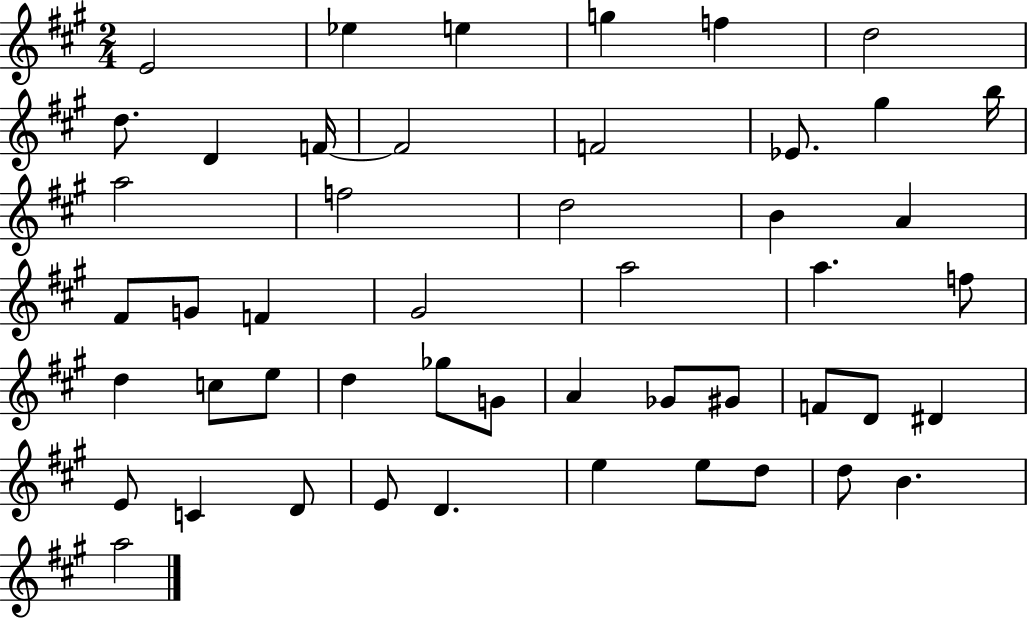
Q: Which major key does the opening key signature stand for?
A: A major